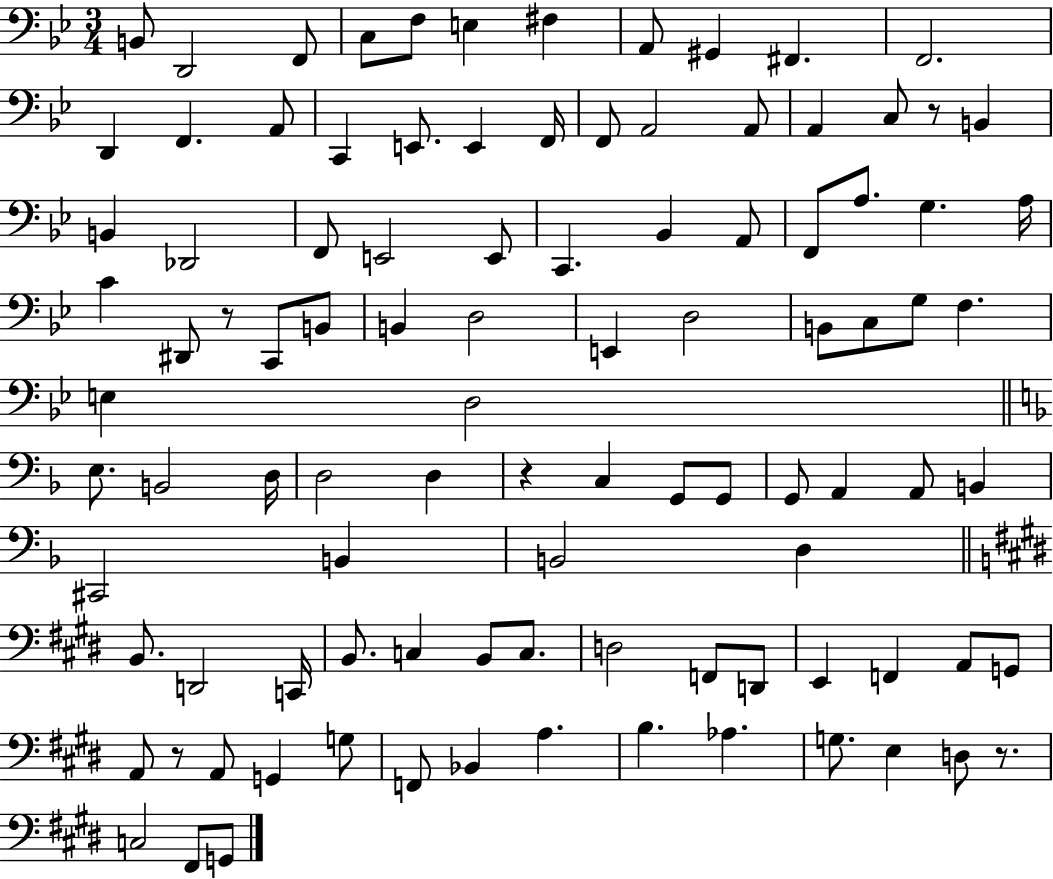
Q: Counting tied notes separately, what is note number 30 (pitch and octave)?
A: C2